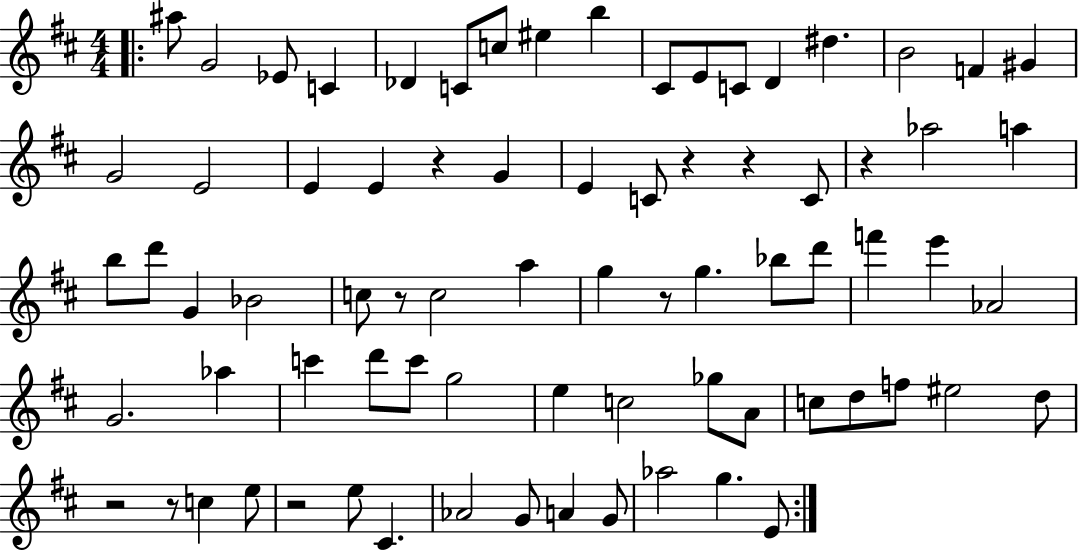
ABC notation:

X:1
T:
M:4/4
L:1/8
K:D
|: ^a G4 _E =C2 | _D2 =C =c ^e2 b2 | C E =C D2 ^d3 | B4 =F2 ^G2 |
G4 E4 | E2 E2 z2 G2 | E2 =C z2 z2 =C | z2 _a4 =a2 |
b d' G2 _B4 | =c z =c4 a2 | g2 z g3 _b d' | =f'2 e'2 _A4 |
G6 _a2 | =c'2 d' =c' g4 | e2 =c4 _g A | =c d =f ^e4 d |
z4 z =c2 e | z4 e C3 | _A4 G =A2 G | _a4 g3 E :|